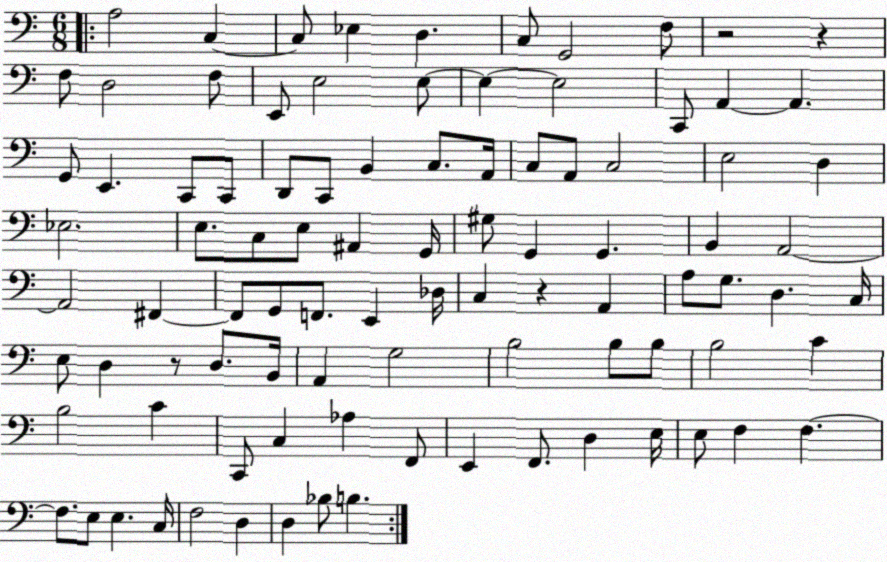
X:1
T:
M:6/8
L:1/8
K:C clef=bass
|: A,4 C,2- | C, _E,2 D,3 | C, G,,4 F, | z4 z2 |
F, D,4 F, | E,, E,4 E,- | E,2- E,4 | C,, A,,2- A,,3 |
G,, E,,3 C,, C,, | D,, C,, B,,2 C,3/2 A,,/2 | C, A,, C,4 | E,4 D,2 |
_E,6 | E,3/2 C, E, ^A,,2 G,,/2 | ^G, =G,,2 =G,,3 | B,,2 A,,4- |
A,,4 ^F,,2- | ^F,, G,, =F,,3/2 E,,2 _D,/2 | C,2 z2 A,,2 | A, G,3/2 D,3 C,/2 |
E, D,2 z D,3/2 B,,/2 | A,,2 G,4 | B,4 B, B, | B,4 C2 |
B,4 C2 | C,, C,2 _A,2 F,, | E,,2 F,,3/2 D,2 E,/2 | E, F,2 F,3- |
F,3/2 E, E,3 C,/2 | F,4 D,2 | D,2 _B, =B,3 :|